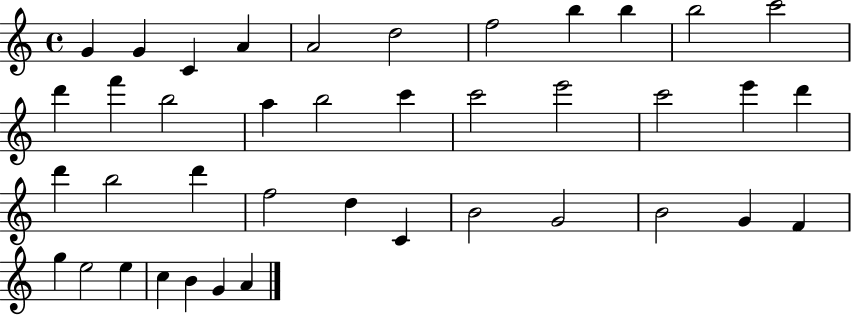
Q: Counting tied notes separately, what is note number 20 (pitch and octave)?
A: C6